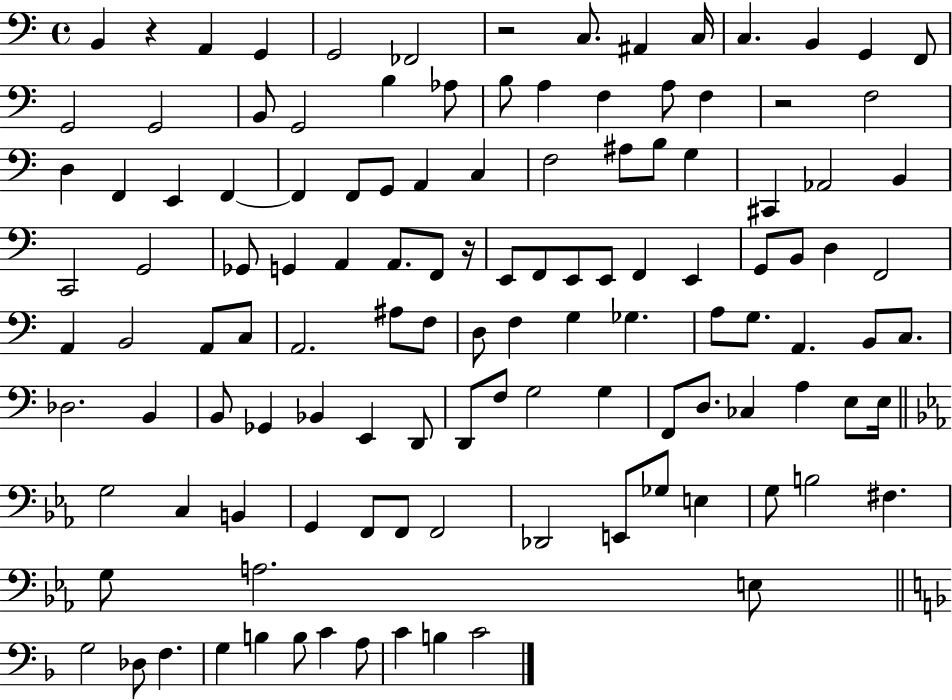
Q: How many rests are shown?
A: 4